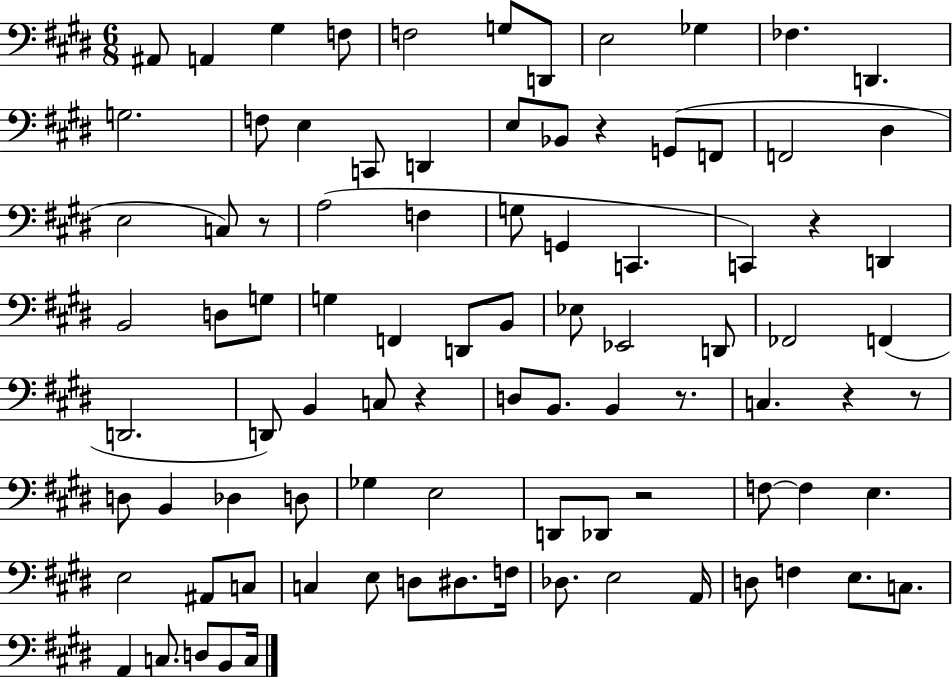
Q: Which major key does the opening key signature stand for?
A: E major